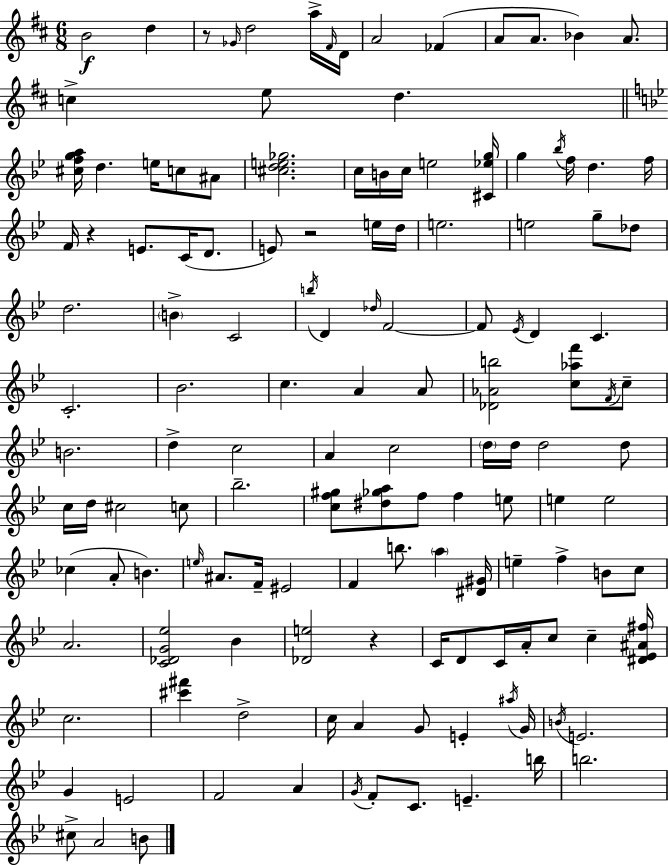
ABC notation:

X:1
T:
M:6/8
L:1/8
K:D
!f!B4 d2 | z {_G/2} d4 !accent!a/2 {F/2} D/2 | A4 (_F2 | A A3/2 _B2) A3/2 |
!accent!=c2 e d3 ||
K:Bb
[^cfga]/2 d3 =e/2 =c ^A | [^cd=e_g]6 | c/2 =B/2 c/2 =e4 [^C_eg]/2 | g2 {/b/2} f/2 d3 f/2 |
F/2 z2 =E3/2 (C/2 D3/2 | =E) z4 =e/2 d/2 | =e6 | =e4 !tenuto!g _d |
d6 | !accent!=B2 C4 | {/=b/2} D2 {_d/2} F4- | F {/E/2} D2 C3 |
.C6 | B6 | c3 A2 A | [_D_A=b]4 [c_af'] {/F/2} !tenuto!c |
=B6 | !accent!d2 c4 | A2 c4 | d/2 d/2 d4 d |
c/2 d/2 ^c4 =c | !tenuto!b6 | [cf^g] [^d_ga] f f2 =e | =e2 =e4 |
(_c2 .A =B3) | {=e/2} ^A3/2 !tenuto!F/2 ^E4 | F2 =b3/2 a2 [^D^G]/2 | !tenuto!=e2 !accent!f2 =B c |
A6 | [C_DGe]4 B2 | [_D=e]4 z2 | C/2 D C/2 .A/2 c !tenuto!c2 [^DE^A^f]/2 |
c6 | [^c'^f']2 !accent!d4 | c/2 A2 G .=E2 {/^a/2} G/2 | {/=B/2} =E6 |
G2 =E4 | F4 A2 | {/G/2} .F C3/2 !tenuto!=E3 =b/2 | =b6 |
!accent!^c A4 =B |]